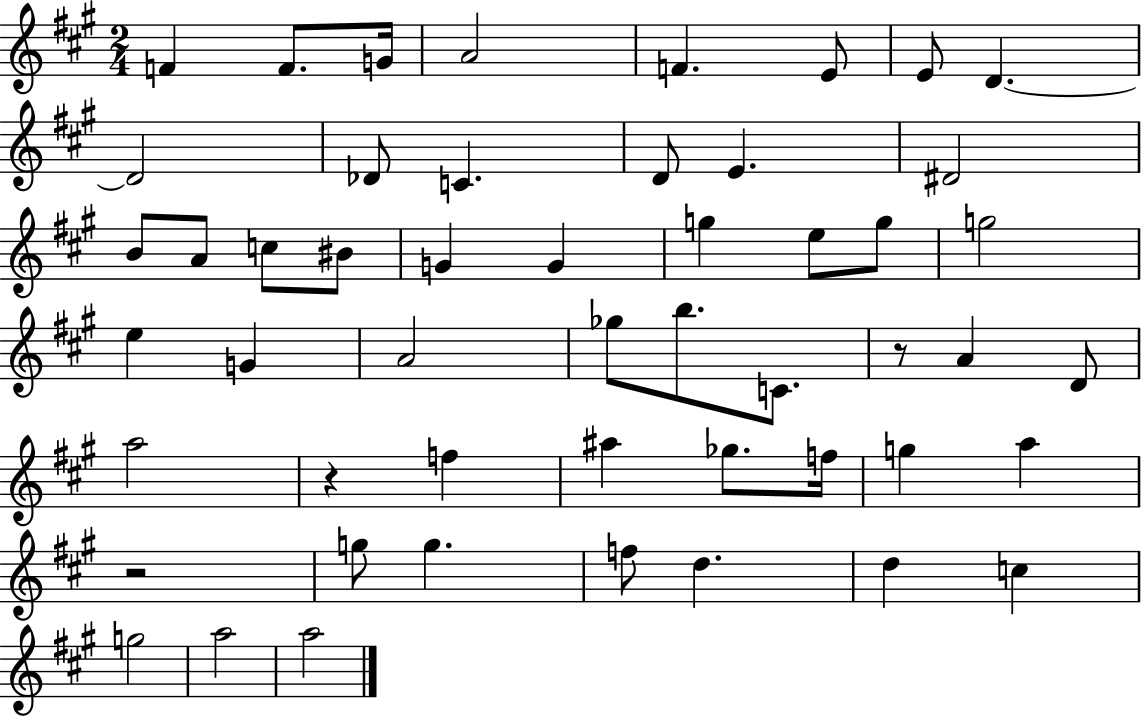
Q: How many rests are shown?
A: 3